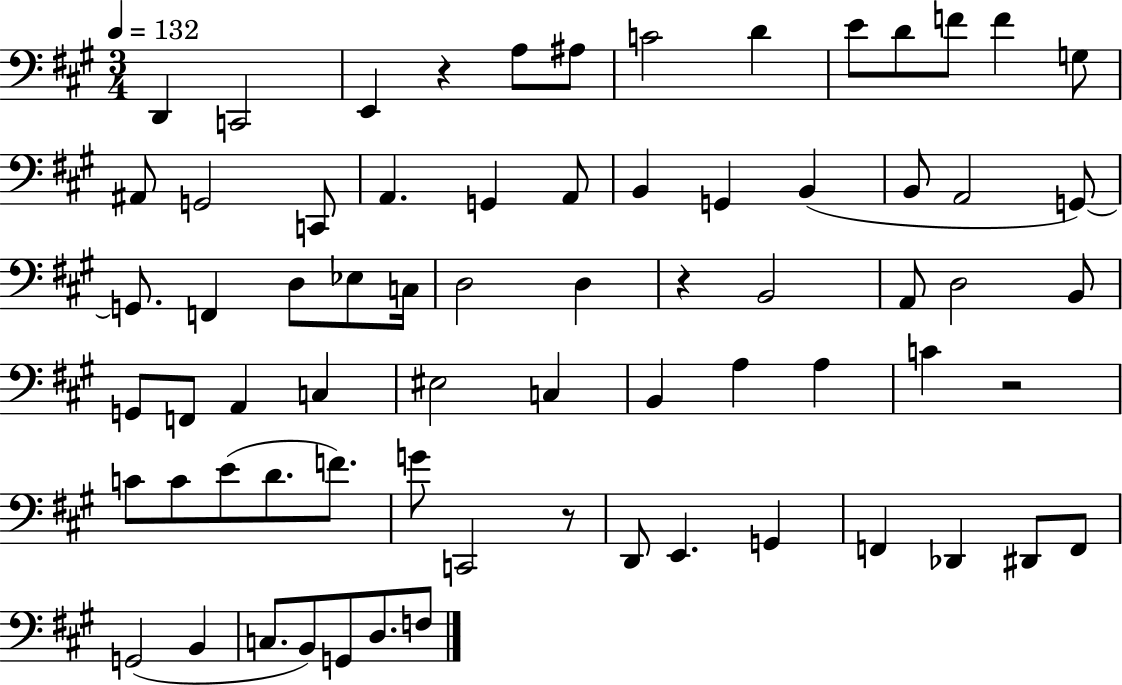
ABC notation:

X:1
T:
M:3/4
L:1/8
Q:1/4=132
K:A clef=bass
D,,2 =C,,4 | E,,2 z2 A, ^A, | =C4 D2 | E D =F =F2 =G, |
^A,, =G,,4 =C,, | A,,3 =G,,2 A,, | B,,2 =G,,2 (B,,2 | B,, A,,4 =G,,-) |
=G,,3/2 =F,,2 D, _E, =C,/2 | D,4 D,2 | z2 B,,4 | A,, D,4 B,, |
=G,, =F,, A,,2 =C,2 | ^E,4 =C,2 | B,,2 A,2 A,2 | =C2 z4 |
=C =C (E D3/2 =F3/2) | =G =C,,4 z | D,, E,,3 =G,,2 | =F,,2 _D,,2 ^D,, =F,, |
(=G,,4 B,,2 | =C,3/2 B,,) =G,, D,3/2 =F, |]